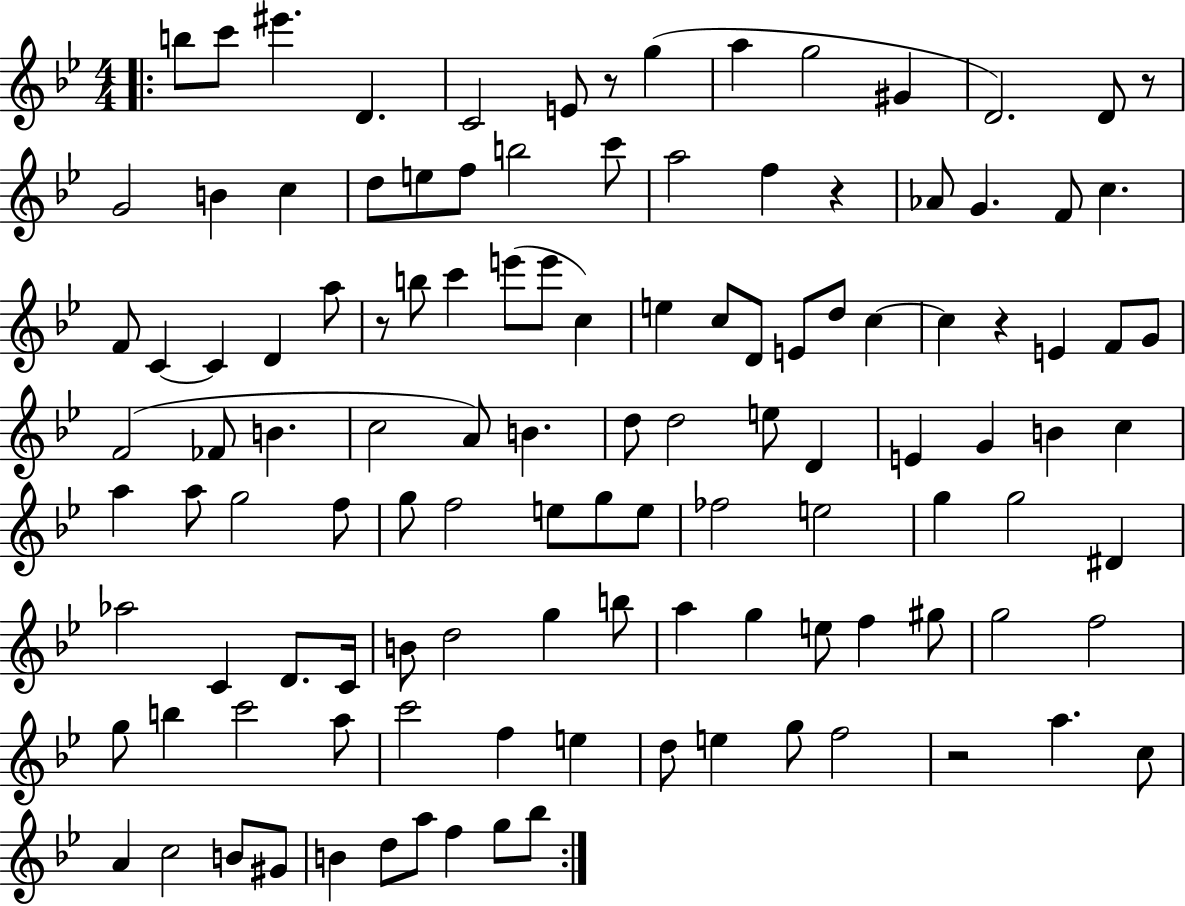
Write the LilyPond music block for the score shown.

{
  \clef treble
  \numericTimeSignature
  \time 4/4
  \key bes \major
  \repeat volta 2 { \bar ".|:" b''8 c'''8 eis'''4. d'4. | c'2 e'8 r8 g''4( | a''4 g''2 gis'4 | d'2.) d'8 r8 | \break g'2 b'4 c''4 | d''8 e''8 f''8 b''2 c'''8 | a''2 f''4 r4 | aes'8 g'4. f'8 c''4. | \break f'8 c'4~ c'4 d'4 a''8 | r8 b''8 c'''4 e'''8( e'''8 c''4) | e''4 c''8 d'8 e'8 d''8 c''4~ | c''4 r4 e'4 f'8 g'8 | \break f'2( fes'8 b'4. | c''2 a'8) b'4. | d''8 d''2 e''8 d'4 | e'4 g'4 b'4 c''4 | \break a''4 a''8 g''2 f''8 | g''8 f''2 e''8 g''8 e''8 | fes''2 e''2 | g''4 g''2 dis'4 | \break aes''2 c'4 d'8. c'16 | b'8 d''2 g''4 b''8 | a''4 g''4 e''8 f''4 gis''8 | g''2 f''2 | \break g''8 b''4 c'''2 a''8 | c'''2 f''4 e''4 | d''8 e''4 g''8 f''2 | r2 a''4. c''8 | \break a'4 c''2 b'8 gis'8 | b'4 d''8 a''8 f''4 g''8 bes''8 | }
}